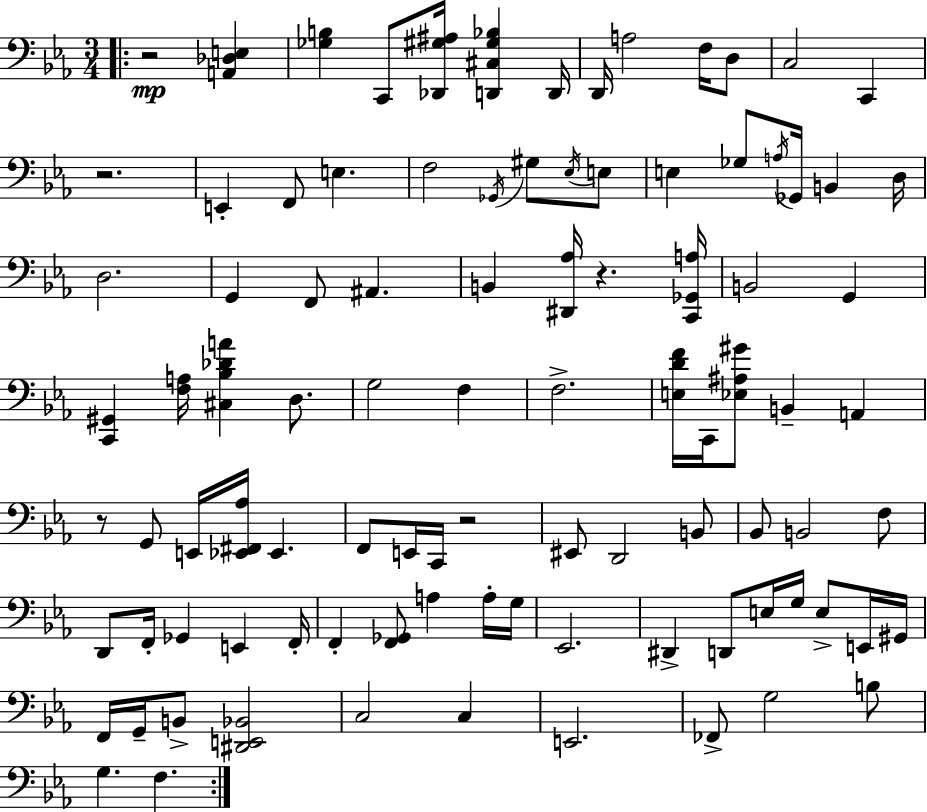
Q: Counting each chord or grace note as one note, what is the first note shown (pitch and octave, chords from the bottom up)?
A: [A2,Db3,E3]